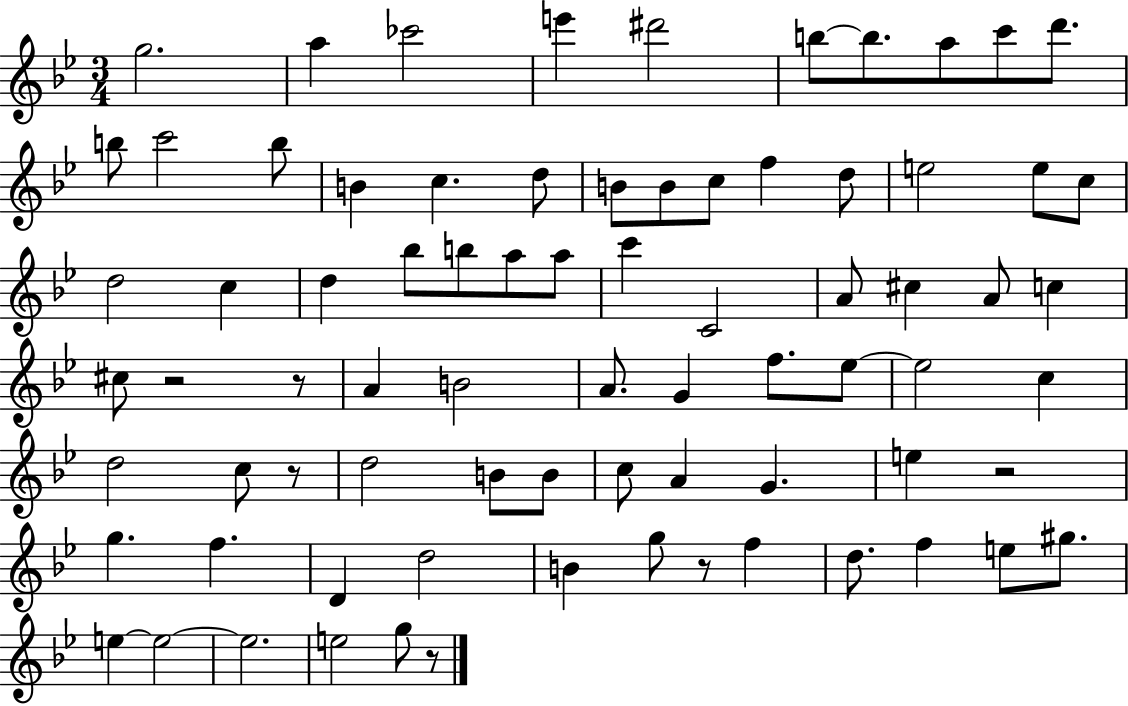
G5/h. A5/q Cb6/h E6/q D#6/h B5/e B5/e. A5/e C6/e D6/e. B5/e C6/h B5/e B4/q C5/q. D5/e B4/e B4/e C5/e F5/q D5/e E5/h E5/e C5/e D5/h C5/q D5/q Bb5/e B5/e A5/e A5/e C6/q C4/h A4/e C#5/q A4/e C5/q C#5/e R/h R/e A4/q B4/h A4/e. G4/q F5/e. Eb5/e Eb5/h C5/q D5/h C5/e R/e D5/h B4/e B4/e C5/e A4/q G4/q. E5/q R/h G5/q. F5/q. D4/q D5/h B4/q G5/e R/e F5/q D5/e. F5/q E5/e G#5/e. E5/q E5/h E5/h. E5/h G5/e R/e